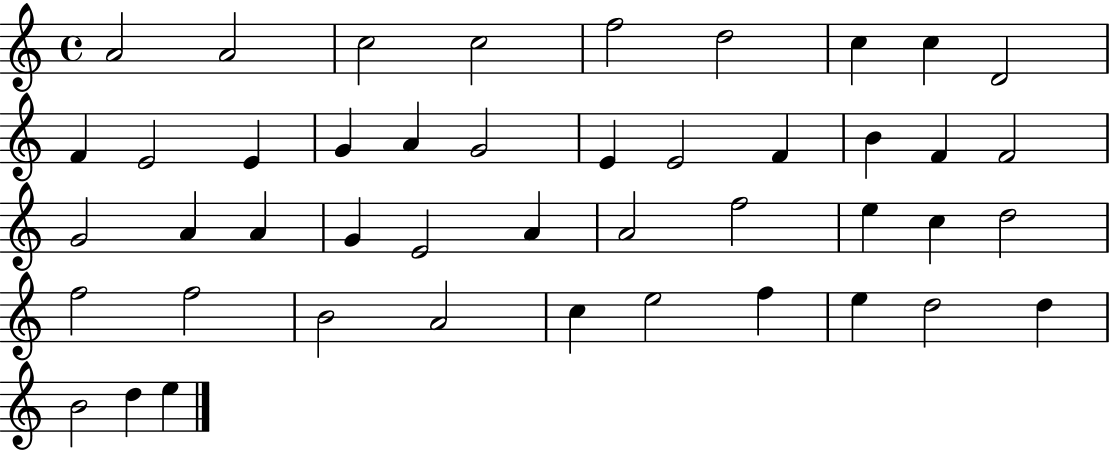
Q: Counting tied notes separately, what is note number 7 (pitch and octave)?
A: C5